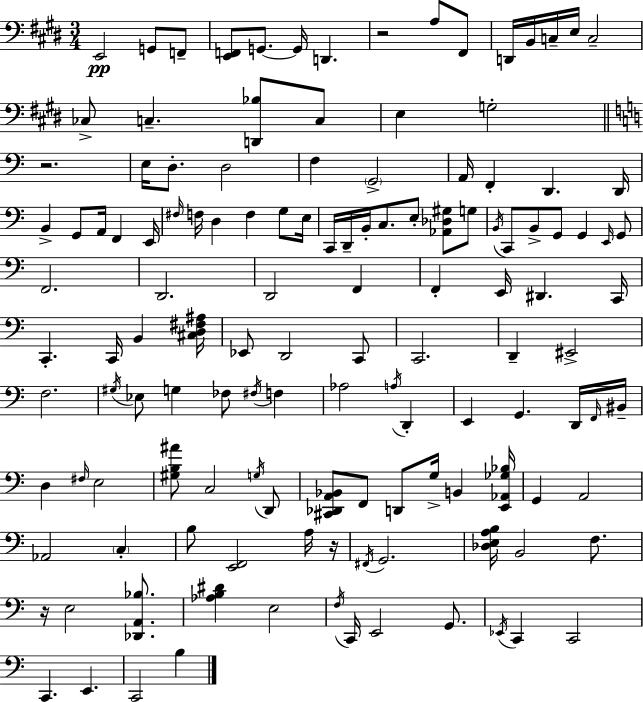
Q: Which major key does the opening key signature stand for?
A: E major